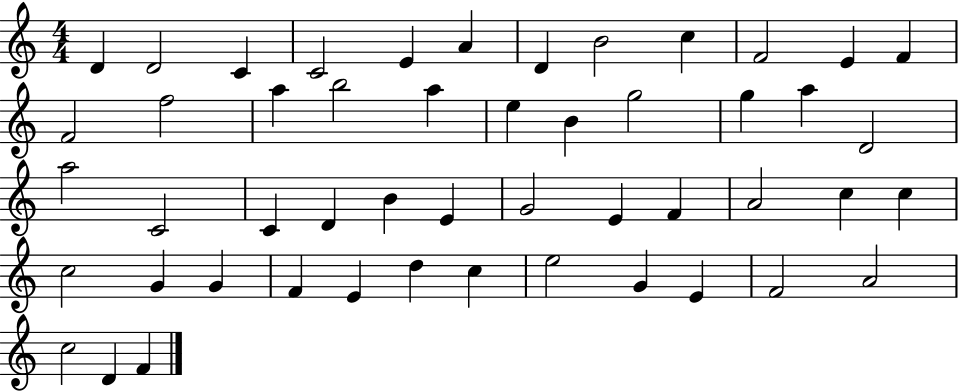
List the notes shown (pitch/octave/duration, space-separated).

D4/q D4/h C4/q C4/h E4/q A4/q D4/q B4/h C5/q F4/h E4/q F4/q F4/h F5/h A5/q B5/h A5/q E5/q B4/q G5/h G5/q A5/q D4/h A5/h C4/h C4/q D4/q B4/q E4/q G4/h E4/q F4/q A4/h C5/q C5/q C5/h G4/q G4/q F4/q E4/q D5/q C5/q E5/h G4/q E4/q F4/h A4/h C5/h D4/q F4/q